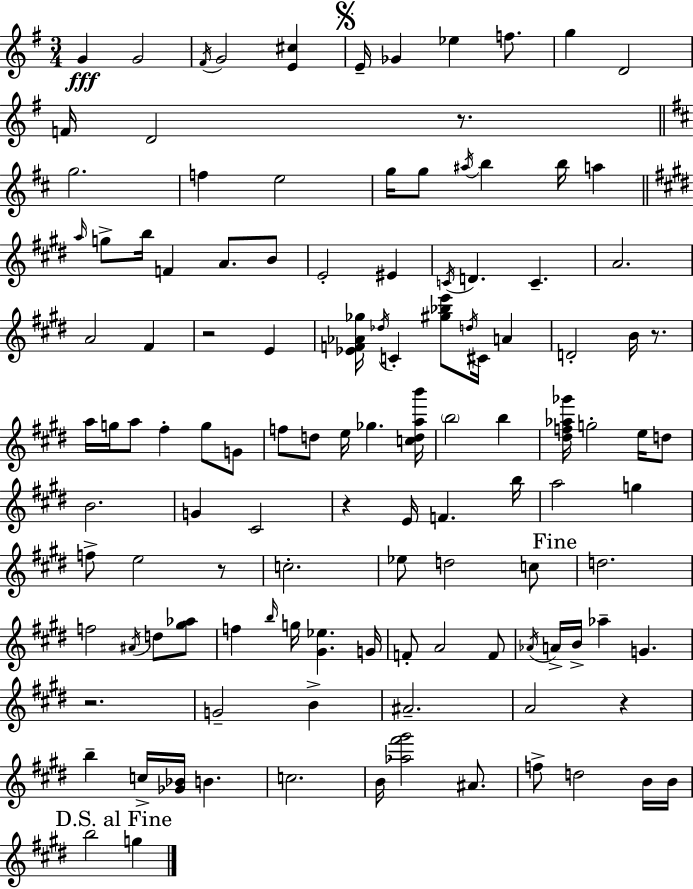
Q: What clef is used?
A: treble